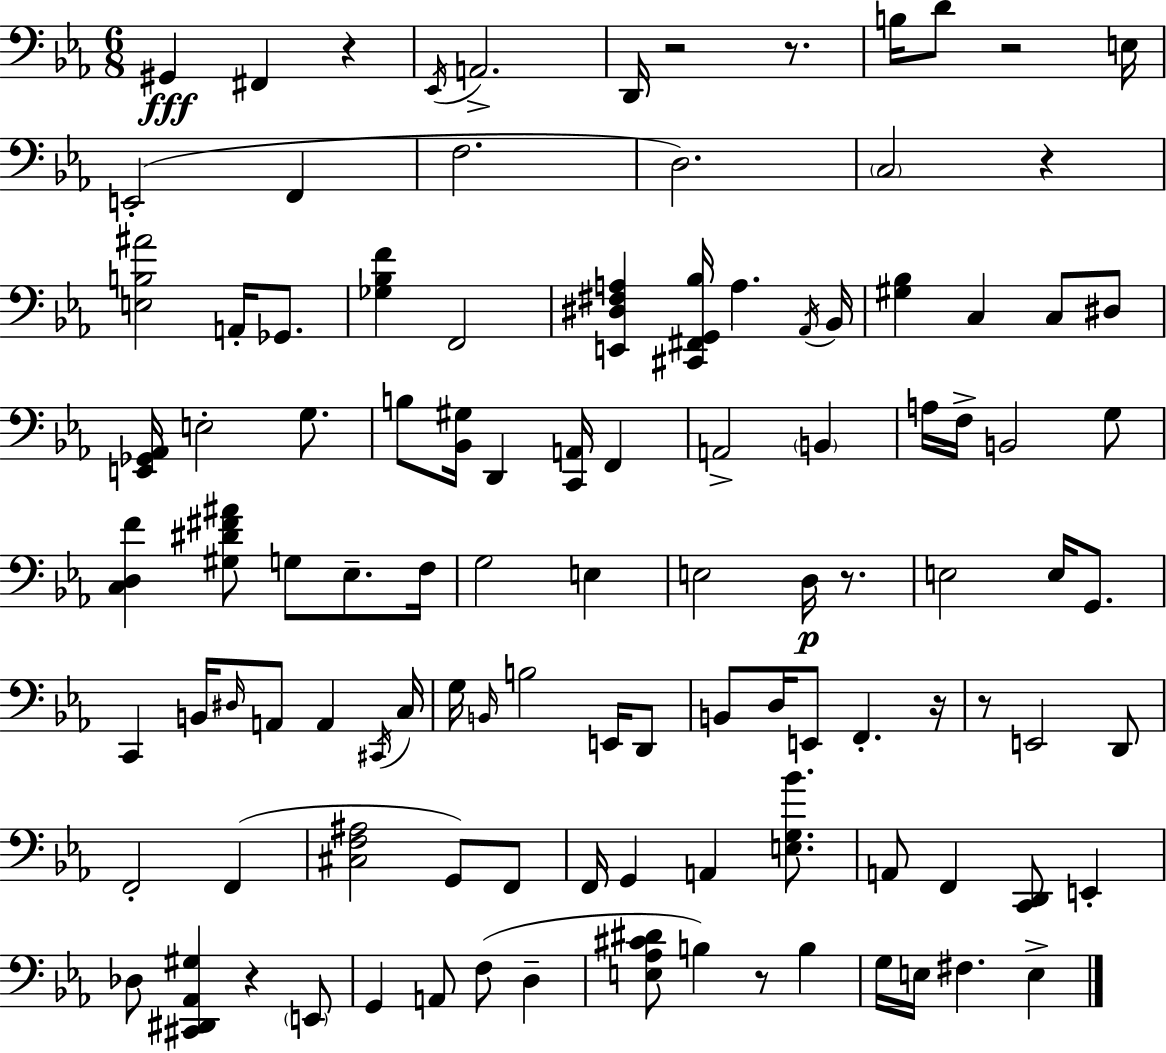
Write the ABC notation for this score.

X:1
T:
M:6/8
L:1/8
K:Cm clef=bass
!fff!^G,,2 ^F,,2 z2 | {/E,,/2} !accent!=A,,6 | D,,/2 z4 z3/2 | =B,/2 D z4 =E,/2 |
(.=E,,4 F,,2 | F,6 | D,6) | C,4 z2 |
[=E,=B,^A]4 .=A,,/2 _G,,3/2 | [_G,B,F]2 F,,4 | [=E,,^D,^F,=A,]2 [^C,,^F,,G,,B,]/2 =A,3 {/_A,,/2} B,,/2 | [^G,B,]2 C,2 C, ^D, |
[=E,,_G,,A,,]/2 .=E,4 =G,3/2 | =B, [_B,,^G,]/2 D,,2 [C,,=A,,]/2 F,,2 | !accent!=A,,4 =B,,2 | =A,/2 !accent!F,/2 =B,,4 G, |
[C,D,F]2 [^G,^D^F^A] =G, !tenuto!E,3/2 =F,/2 | G,4 =E,2 | =E,4 !p!D,/2 z3/2 | =E,4 =E,/2 G,,3/2 |
C,,2 =B,,/2 {^D,/2} =A,, =A,,2 {/^C,,/2} =C,/2 | G,/2 {=B,,/2} =B,4 =E,,/2 D,, | =B,, D,/2 =E,, .F,,3 z/2 | z =E,,4 D,, |
.F,,4 (F,,2 | [^C,F,^A,]4 G,,) F,, | F,,/2 G,,2 =A,,2 [=E,G,B]3/2 | =A,, F,,2 [C,,D,,] .=E,,2 |
_D, [^C,,^D,,A,,^G,]2 z2 =E,, | G,,2 =A,, (F, !tenuto!D,2 | [=E,A,^C^D] =B,2) z =B,2 | G,/2 =E,/2 ^F,3 !accent!=E,2 |]